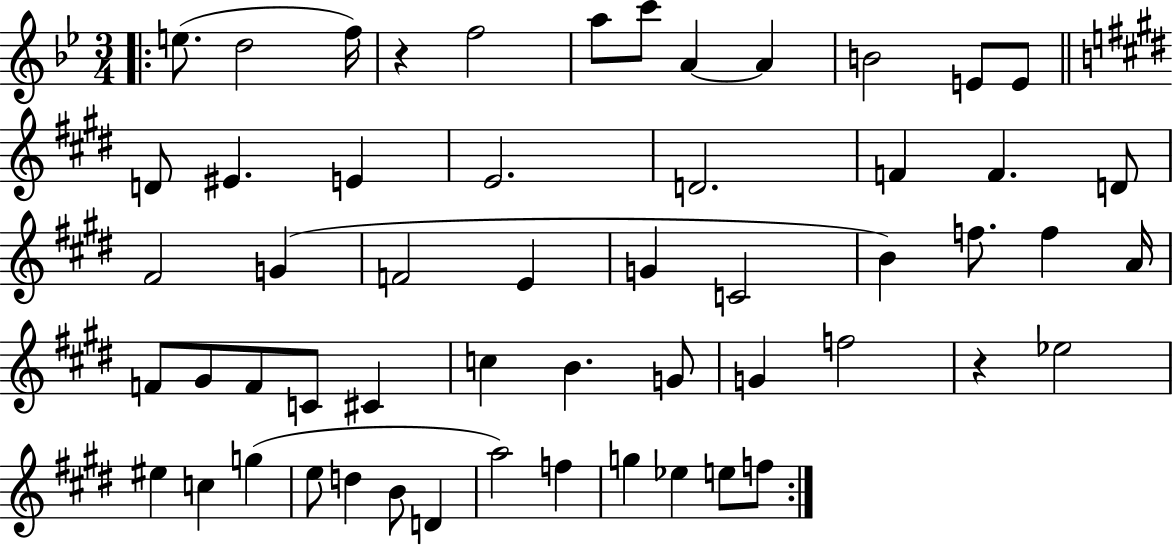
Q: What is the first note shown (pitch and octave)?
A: E5